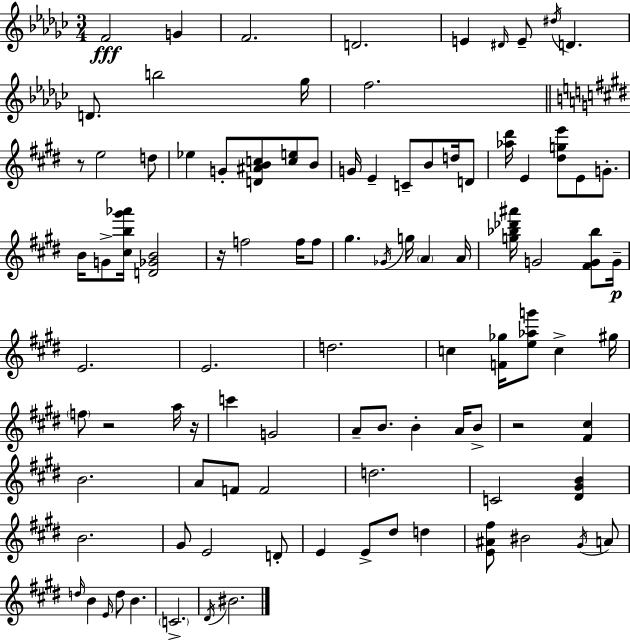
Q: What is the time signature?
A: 3/4